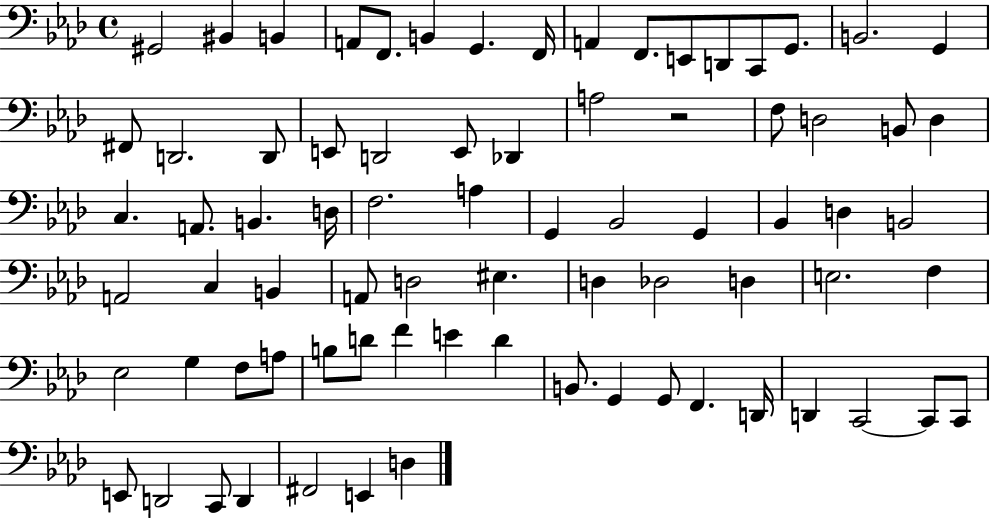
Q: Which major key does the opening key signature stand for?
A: Ab major